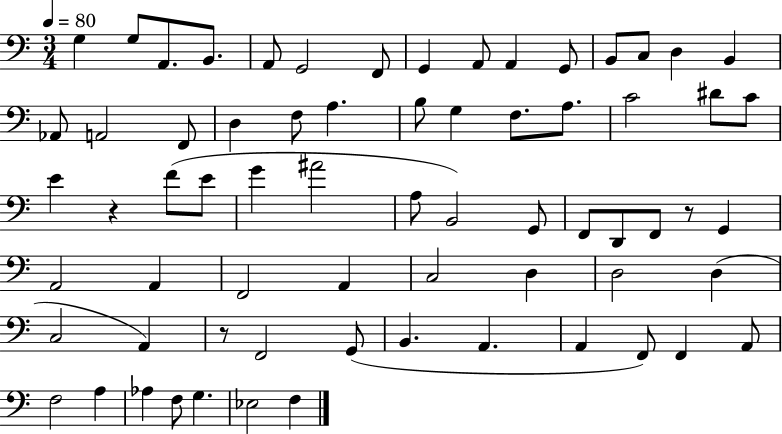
G3/q G3/e A2/e. B2/e. A2/e G2/h F2/e G2/q A2/e A2/q G2/e B2/e C3/e D3/q B2/q Ab2/e A2/h F2/e D3/q F3/e A3/q. B3/e G3/q F3/e. A3/e. C4/h D#4/e C4/e E4/q R/q F4/e E4/e G4/q A#4/h A3/e B2/h G2/e F2/e D2/e F2/e R/e G2/q A2/h A2/q F2/h A2/q C3/h D3/q D3/h D3/q C3/h A2/q R/e F2/h G2/e B2/q. A2/q. A2/q F2/e F2/q A2/e F3/h A3/q Ab3/q F3/e G3/q. Eb3/h F3/q